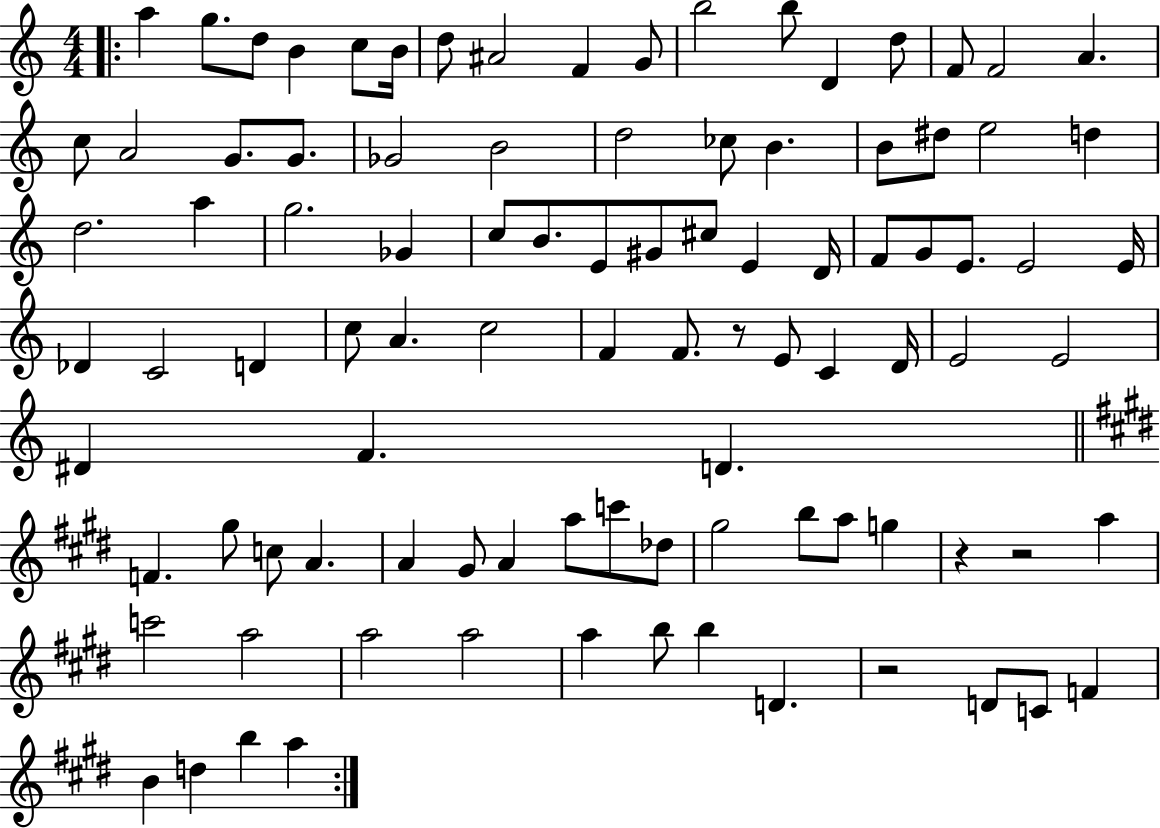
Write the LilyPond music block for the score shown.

{
  \clef treble
  \numericTimeSignature
  \time 4/4
  \key c \major
  \repeat volta 2 { \bar ".|:" a''4 g''8. d''8 b'4 c''8 b'16 | d''8 ais'2 f'4 g'8 | b''2 b''8 d'4 d''8 | f'8 f'2 a'4. | \break c''8 a'2 g'8. g'8. | ges'2 b'2 | d''2 ces''8 b'4. | b'8 dis''8 e''2 d''4 | \break d''2. a''4 | g''2. ges'4 | c''8 b'8. e'8 gis'8 cis''8 e'4 d'16 | f'8 g'8 e'8. e'2 e'16 | \break des'4 c'2 d'4 | c''8 a'4. c''2 | f'4 f'8. r8 e'8 c'4 d'16 | e'2 e'2 | \break dis'4 f'4. d'4. | \bar "||" \break \key e \major f'4. gis''8 c''8 a'4. | a'4 gis'8 a'4 a''8 c'''8 des''8 | gis''2 b''8 a''8 g''4 | r4 r2 a''4 | \break c'''2 a''2 | a''2 a''2 | a''4 b''8 b''4 d'4. | r2 d'8 c'8 f'4 | \break b'4 d''4 b''4 a''4 | }
}